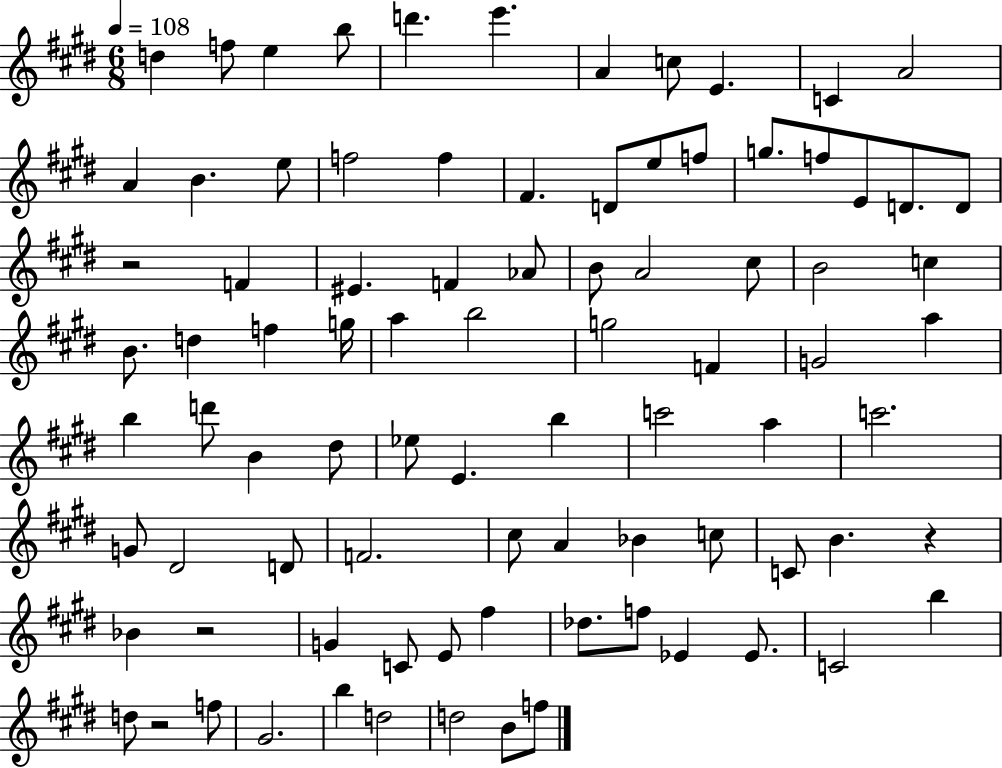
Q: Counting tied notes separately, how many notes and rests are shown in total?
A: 87